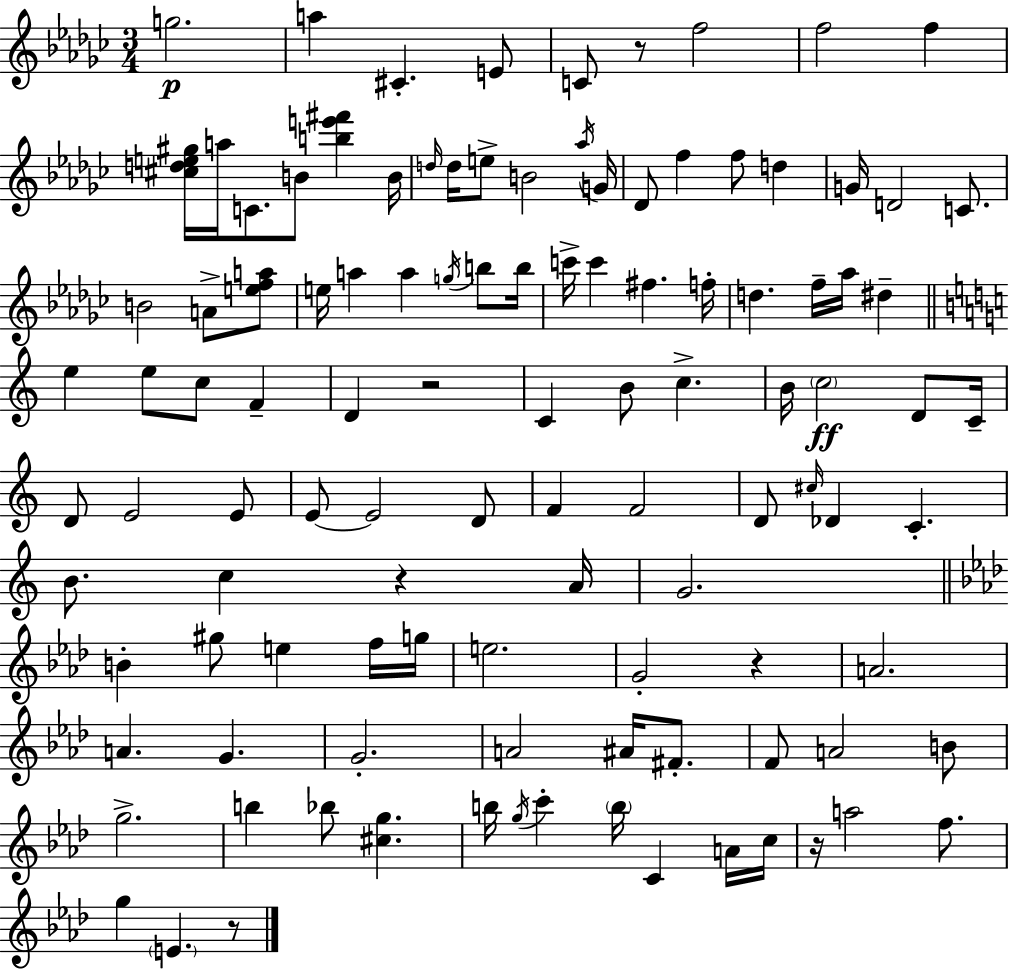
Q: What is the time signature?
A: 3/4